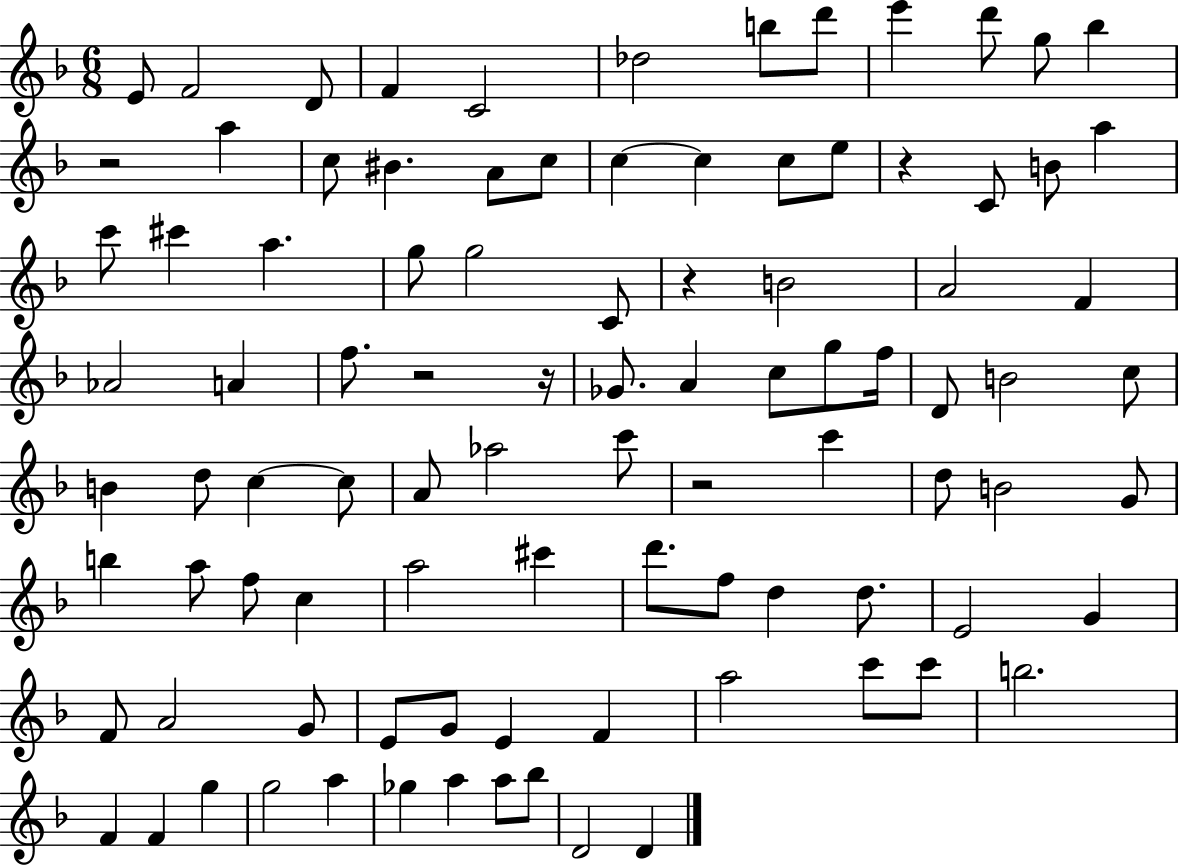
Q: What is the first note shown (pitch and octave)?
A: E4